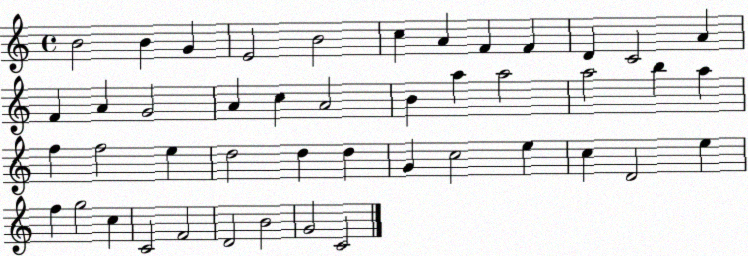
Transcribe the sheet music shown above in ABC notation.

X:1
T:
M:C
L:1/8
K:C
B4 B2 G2 | E4 B4 | c2 A2 F2 F2 | D2 C4 A2 |
F2 A2 G4 | A2 c2 A4 | B2 a2 a4 | a4 b2 a2 |
f2 f4 e2 | d4 d2 d2 | G2 c4 e2 | c2 D4 e2 |
f2 g4 c2 | C4 F4 | D4 B4 | G4 C4 |]